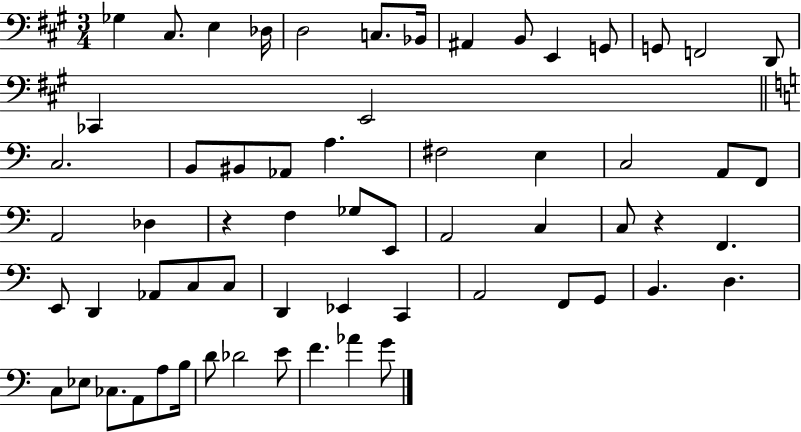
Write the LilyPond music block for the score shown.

{
  \clef bass
  \numericTimeSignature
  \time 3/4
  \key a \major
  ges4 cis8. e4 des16 | d2 c8. bes,16 | ais,4 b,8 e,4 g,8 | g,8 f,2 d,8 | \break ces,4 e,2 | \bar "||" \break \key c \major c2. | b,8 bis,8 aes,8 a4. | fis2 e4 | c2 a,8 f,8 | \break a,2 des4 | r4 f4 ges8 e,8 | a,2 c4 | c8 r4 f,4. | \break e,8 d,4 aes,8 c8 c8 | d,4 ees,4 c,4 | a,2 f,8 g,8 | b,4. d4. | \break c8 ees8 ces8. a,8 a8 b16 | d'8 des'2 e'8 | f'4. aes'4 g'8 | \bar "|."
}